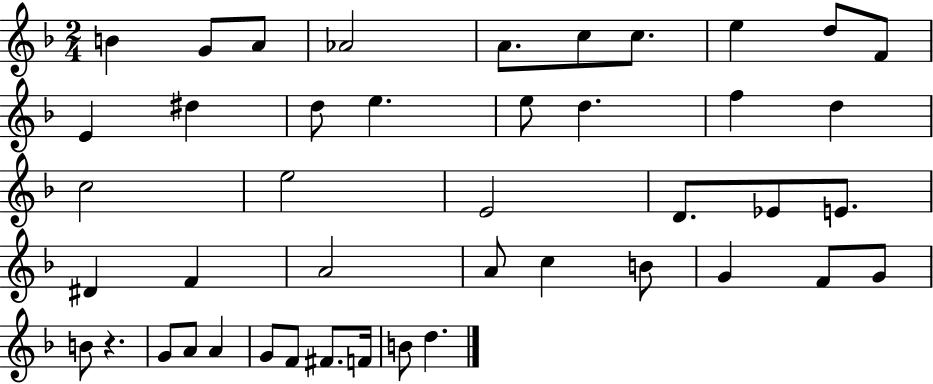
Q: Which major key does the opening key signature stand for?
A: F major